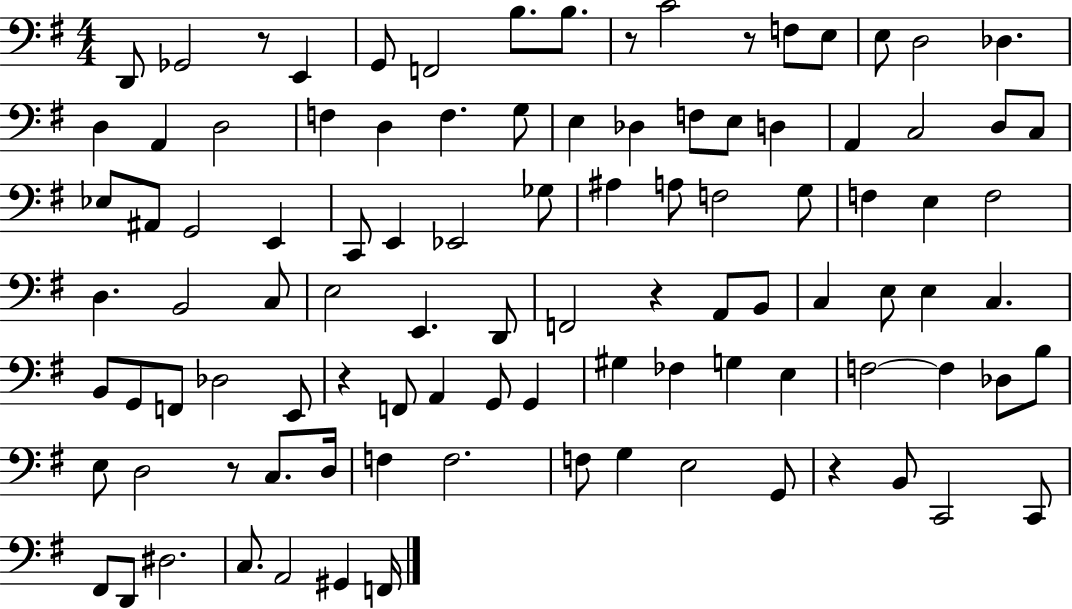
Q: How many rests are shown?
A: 7